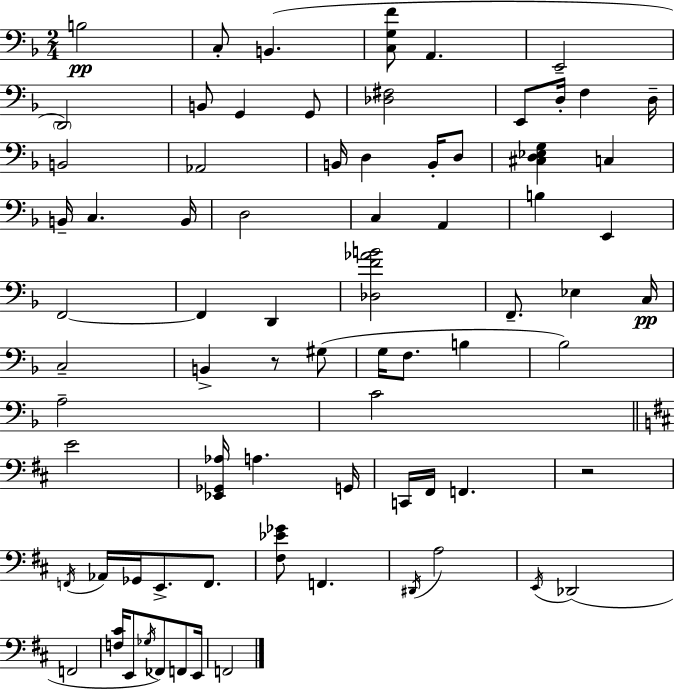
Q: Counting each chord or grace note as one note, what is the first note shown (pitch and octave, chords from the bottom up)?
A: B3